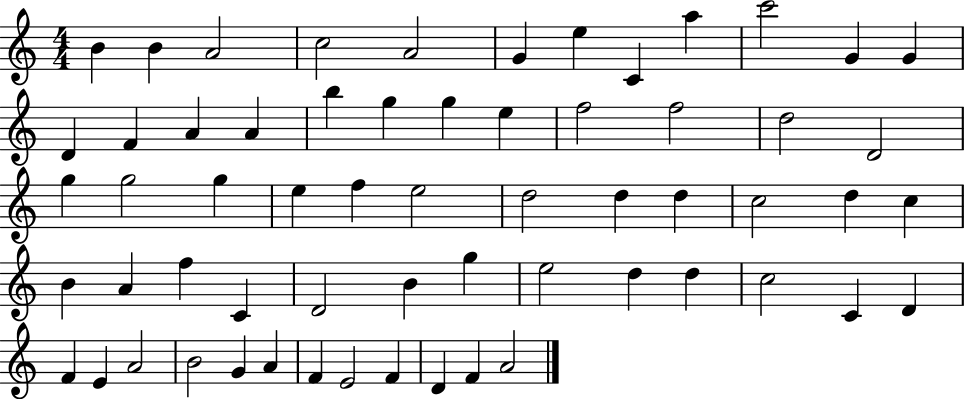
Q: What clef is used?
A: treble